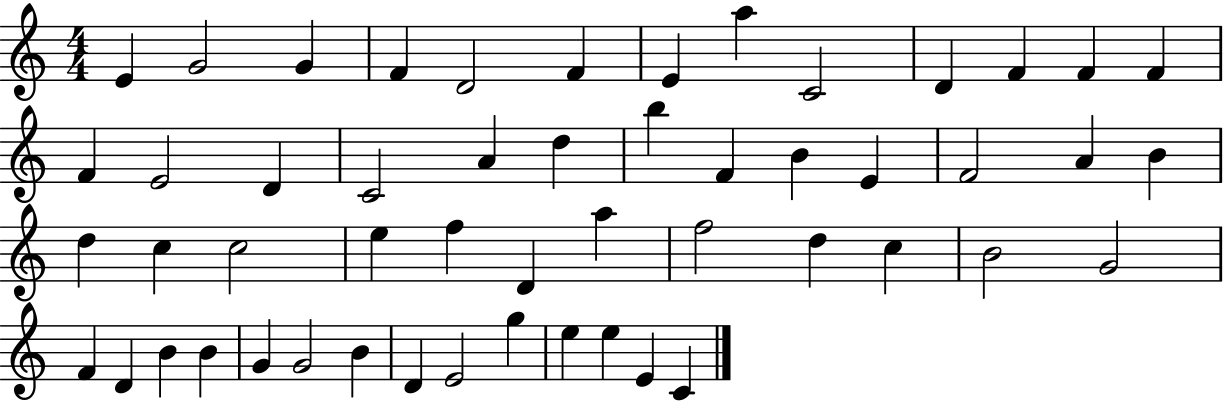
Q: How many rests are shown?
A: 0